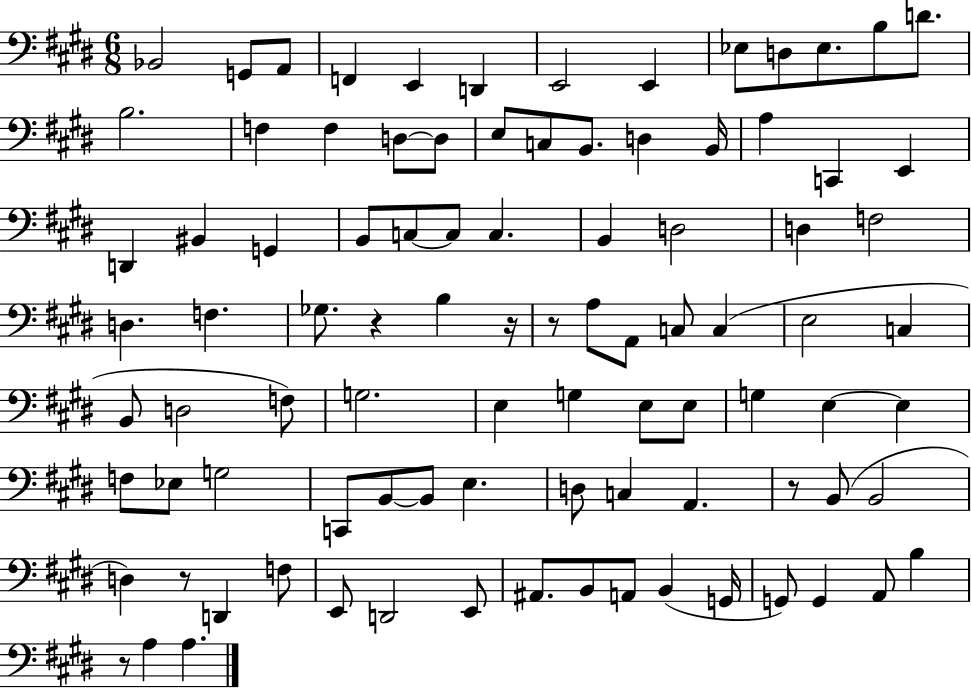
X:1
T:
M:6/8
L:1/8
K:E clef=bass
_B,,4 =G,, A,, | =F,,2 E,,2 =D,,2 | E,,4 E,,2 | _E, =D, _E,3/2 B, =D3/2 |
B,6 | =F,2 =F,2 =D,- =D, | E, =C, B,,3/2 =D,2 B,,/2 | A,2 =C,,2 E,,2 |
=D,,2 ^B,,2 =G,,2 | B,, =C,- =C, =C,3 | B,,2 =D,4 | =D,2 =F,4 |
=D,3 =F,3 | _G,3/2 z2 B,2 z/2 | z A, A,, =C, (=C,2 | E,4 =C,2 |
B,, =D,4 =F,) | =G,6 | E,2 =G,2 E, E, | =G,2 E,2- E,2 |
=F, _E, =G,4 | =C,, B,,- B,, E,3 | =D, =C,2 A,,3 | z (B,, B,,4 |
=D,2) z =D,,2 =F, | E,, =D,,4 E,, | ^A,,3/2 B,, =A,, (B,,2 =G,,/2 | =G,,) =G,,2 A,, B,2 |
z A,2 A,3 |]